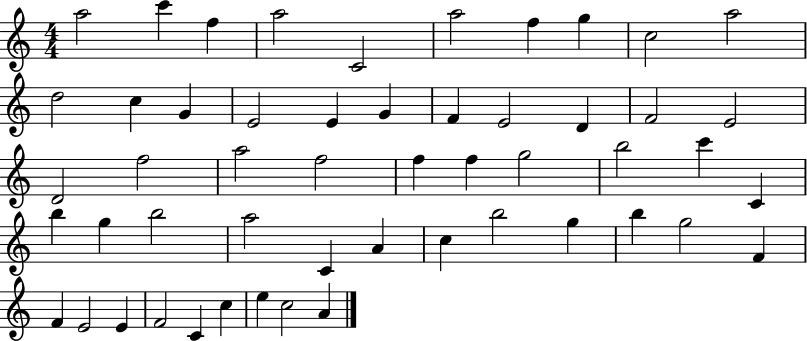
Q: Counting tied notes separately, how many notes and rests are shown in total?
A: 52